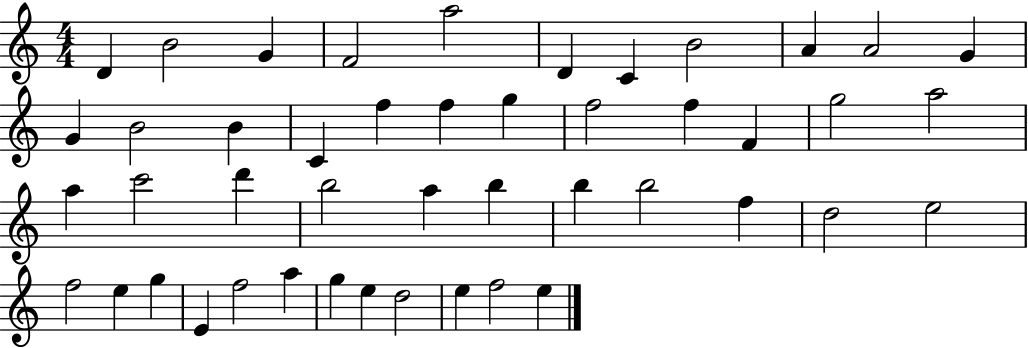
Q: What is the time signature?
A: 4/4